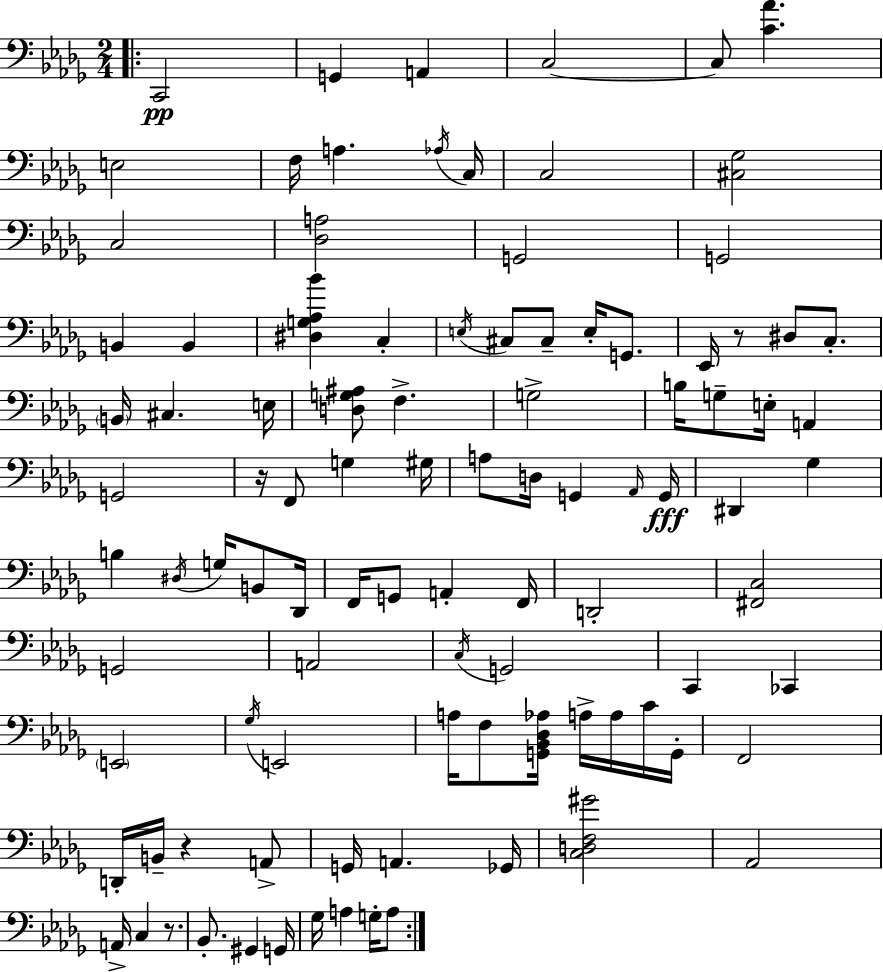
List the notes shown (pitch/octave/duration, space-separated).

C2/h G2/q A2/q C3/h C3/e [C4,Ab4]/q. E3/h F3/s A3/q. {Ab3/s} C3/s C3/h [C#3,Gb3]/h C3/h [Db3,A3]/h G2/h G2/h B2/q B2/q [D#3,G3,Ab3,Bb4]/q C3/q {E3/s} C#3/e C#3/e E3/s G2/e. Eb2/s R/e D#3/e C3/e. B2/s C#3/q. E3/s [D3,G3,A#3]/e F3/q. G3/h B3/s G3/e E3/s A2/q G2/h R/s F2/e G3/q G#3/s A3/e D3/s G2/q {Ab2/s} G2/s D#2/q Gb3/q B3/q {D#3/s} G3/s B2/e Db2/s F2/s G2/e A2/q F2/s D2/h [F#2,C3]/h G2/h A2/h {C3/s} G2/h C2/q Cb2/q E2/h {Gb3/s} E2/h A3/s F3/e [G2,Bb2,Db3,Ab3]/s A3/s A3/s C4/s G2/s F2/h D2/s B2/s R/q A2/e G2/s A2/q. Gb2/s [C3,D3,F3,G#4]/h Ab2/h A2/s C3/q R/e. Bb2/e. G#2/q G2/s Gb3/s A3/q G3/s A3/e